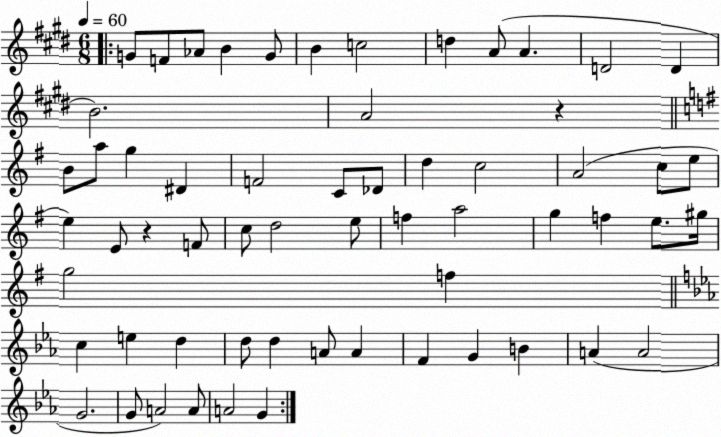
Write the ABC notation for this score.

X:1
T:
M:6/8
L:1/8
Q:1/4=60
K:E
|: =G =F _A B2 =G | B2 =c4 | =d2 (A A3 | =D4 =D2 |
B6) | A4 z2 ||
K:G
B a g2 ^D2 | =F4 C _D | d2 c4 | (A4 c e |
e2) E z2 =F | c d4 e | =f2 a4 | g2 =f2 e3/2 ^g/2 |
g4 =f2 ||
K:Eb
c2 =e2 d2 | d d2 =A =A2 | F2 G2 =B2 | (=A2 =A4 |
G6 | G =A4) =A | =A4 G2 :|